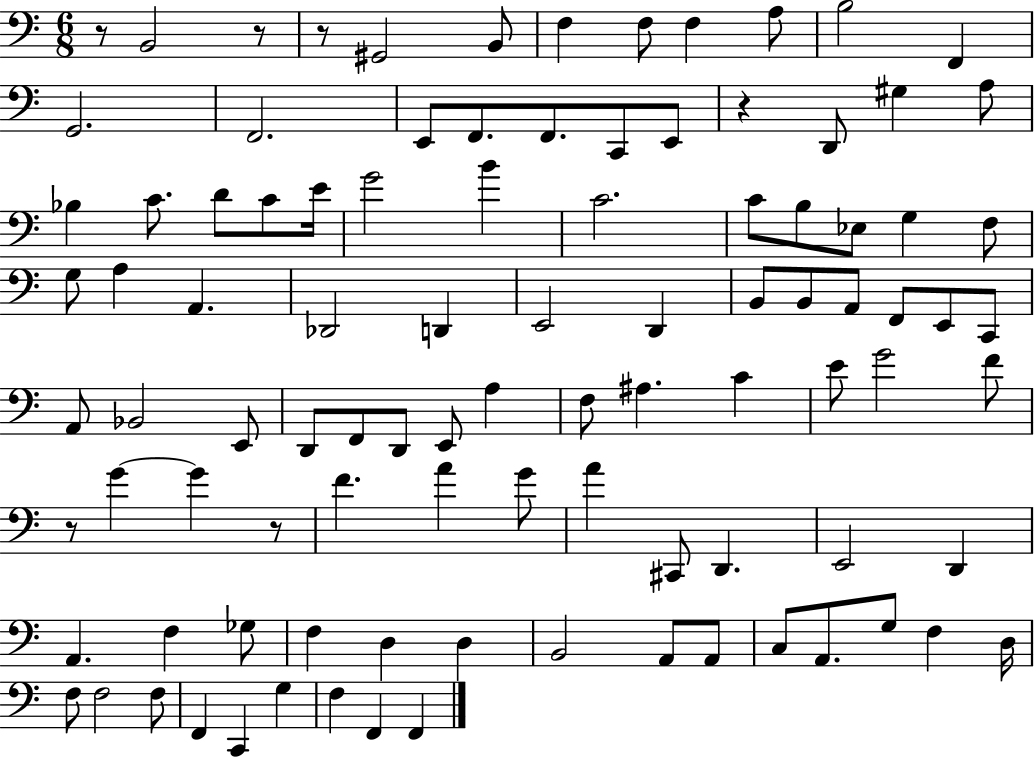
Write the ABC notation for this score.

X:1
T:
M:6/8
L:1/8
K:C clef=bass
z B,,4 z | z ^G,,4 B,, | F,2 F, F,2 A, | B,4 F,,2 |
G,,6 | F,,6 | E,, F,,3/2 F,,3/2 C,, E,, | z2 D,, ^G,2 A, |
_B,2 C3/2 D C E/2 | G4 B2 | C6 | C B, _E, G,2 F, |
G, A,2 A,,3 | _D,,4 =D,,2 | E,,4 D,,2 | B,, B,, A,, F,, E,, C,, |
A,, _B,,4 E,, | D,, F,, D,, E,, A,2 | F, ^A,3 C2 | E G4 F |
z G2- G2 z | F3 A2 G | A2 ^C,, D,,3 | E,,4 D,,2 |
A,,3 F,2 _G, | F,2 D,2 D,2 | B,,4 A,, A,, | C, A,,3/2 G, F,2 D,/2 |
F, F,4 F, | F,,2 C,,2 G,2 | F,2 F,,2 F,,2 |]